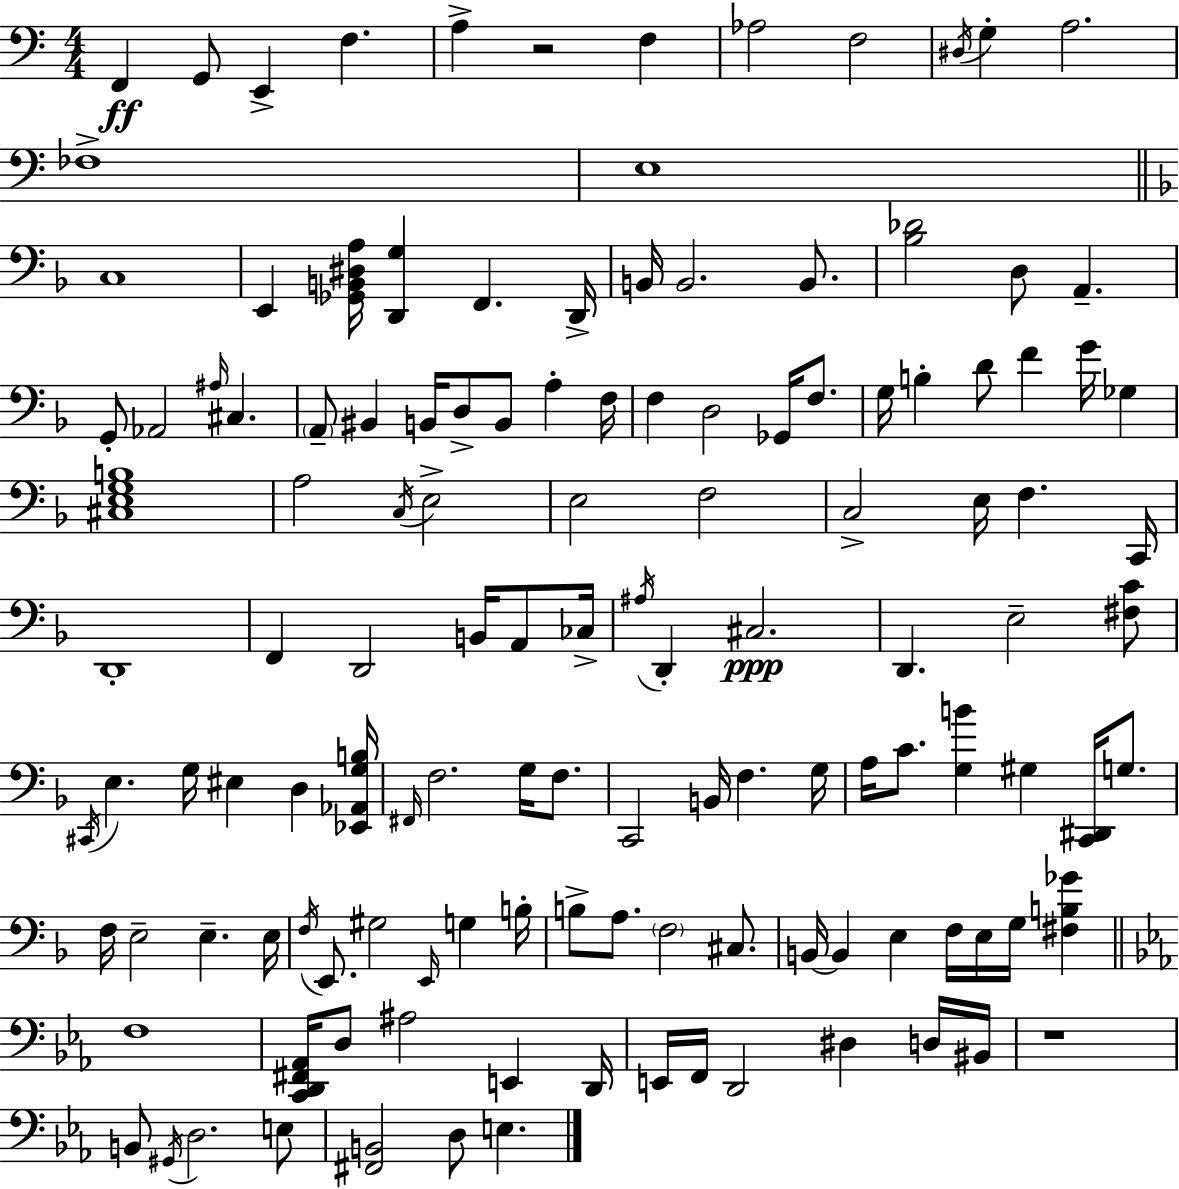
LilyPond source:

{
  \clef bass
  \numericTimeSignature
  \time 4/4
  \key c \major
  f,4\ff g,8 e,4-> f4. | a4-> r2 f4 | aes2 f2 | \acciaccatura { dis16 } g4-. a2. | \break fes1-> | e1 | \bar "||" \break \key f \major c1 | e,4 <ges, b, dis a>16 <d, g>4 f,4. d,16-> | b,16 b,2. b,8. | <bes des'>2 d8 a,4.-- | \break g,8-. aes,2 \grace { ais16 } cis4. | \parenthesize a,8-- bis,4 b,16 d8-> b,8 a4-. f16 | f4 d2 ges,16 f8. | g16 b4-. d'8 f'4 g'16 ges4 | \break <cis e g b>1 | a2 \acciaccatura { c16 } e2-> | e2 f2 | c2-> e16 f4. c,16 | \break d,1-. | f,4 d,2 b,16 a,8 ces16-> | \acciaccatura { ais16 } d,4-. cis2.\ppp | d,4. e2-- <fis c'>8 | \break \acciaccatura { cis,16 } e4. g16 eis4 d4 <ees, aes, g b>16 | \grace { fis,16 } f2. g16 f8. | c,2 b,16 f4. g16 | a16 c'8. <g b'>4 gis4 <c, dis,>16 g8. | \break f16 e2-- e4.-- e16 | \acciaccatura { f16 } e,8. gis2 \grace { e,16 } g4 b16-. | b8-> a8. \parenthesize f2 cis8. | b,16~ b,4 e4 f16 e16 g16 <fis b ges'>4 | \break \bar "||" \break \key ees \major f1 | <c, d, fis, aes,>16 d8 ais2 e,4 d,16 | e,16 f,16 d,2 dis4 d16 bis,16 | r1 | \break b,8 \acciaccatura { gis,16 } d2. e8 | <fis, b,>2 d8 e4. | \bar "|."
}